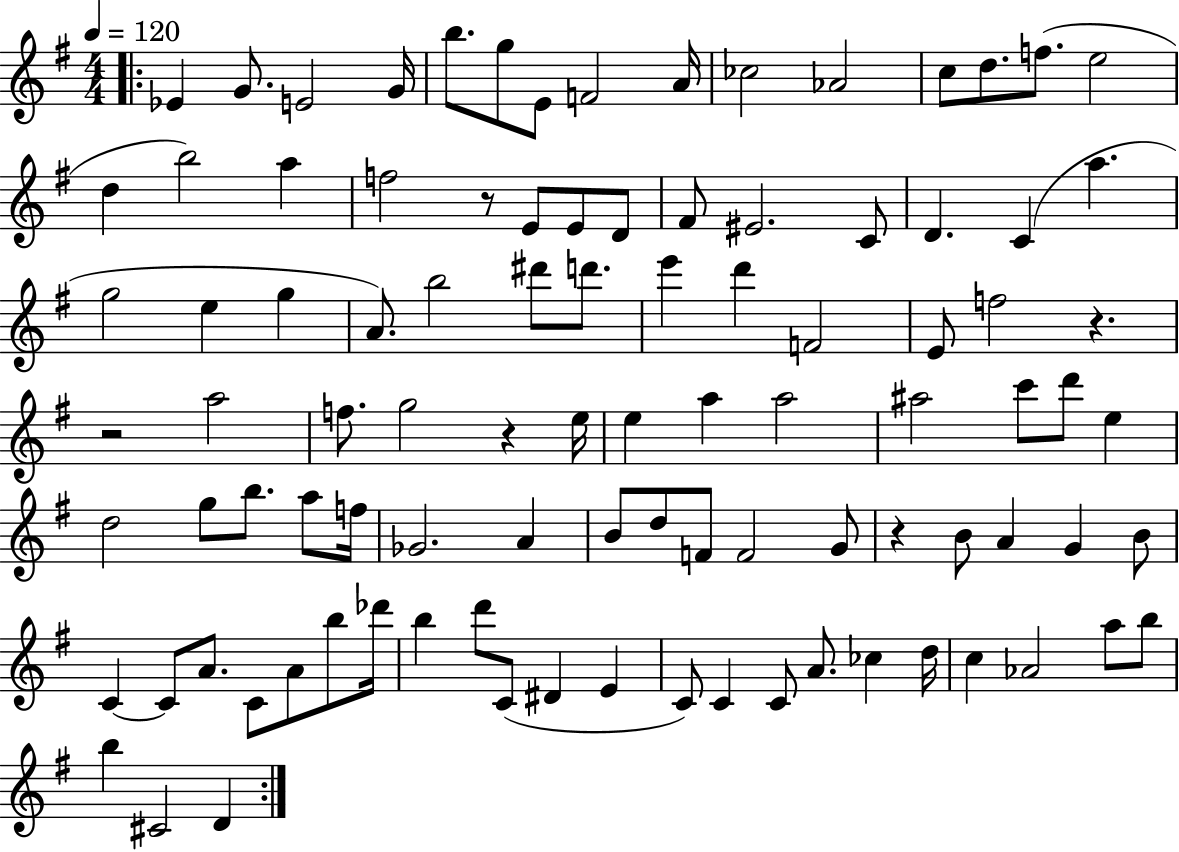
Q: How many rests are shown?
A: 5